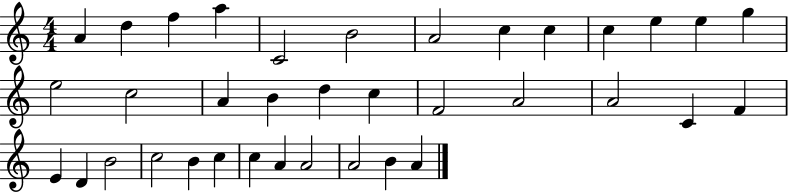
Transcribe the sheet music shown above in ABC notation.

X:1
T:
M:4/4
L:1/8
K:C
A2 d2 f2 a2 | C4 B4 | A4 c2 c2 | c2 e2 e2 g2 |
e4 c4 | A2 B2 d2 c2 | F4 A4 | A4 C2 F2 |
E2 D2 B4 | c4 B2 c2 | c2 A2 A4 | A4 B2 A2 |]